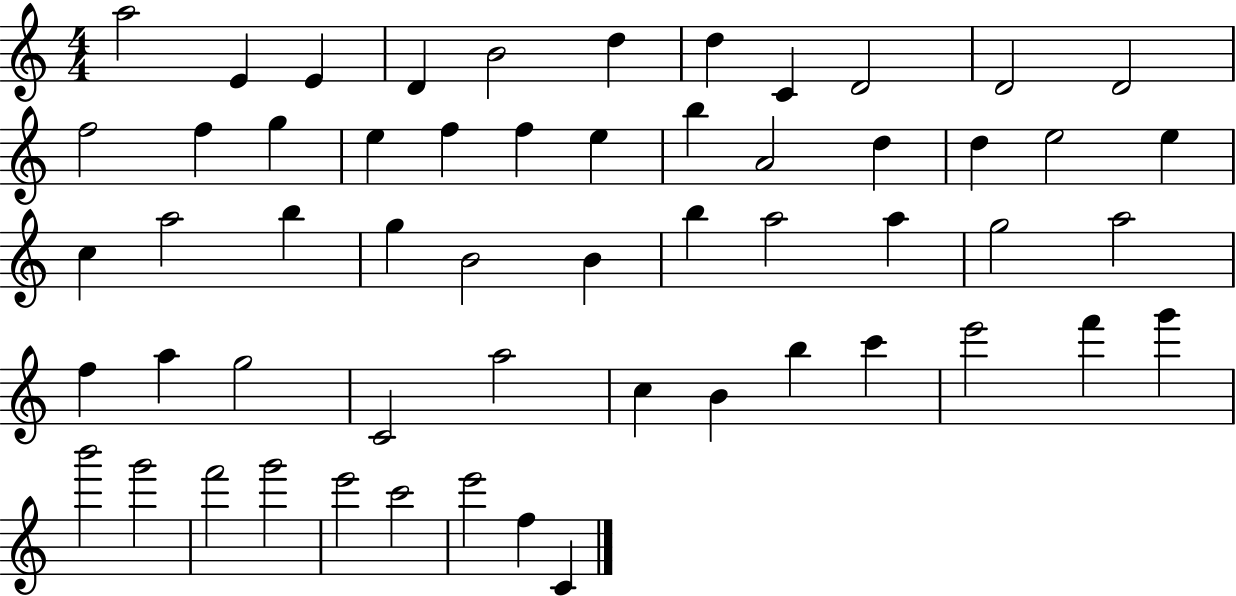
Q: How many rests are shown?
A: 0